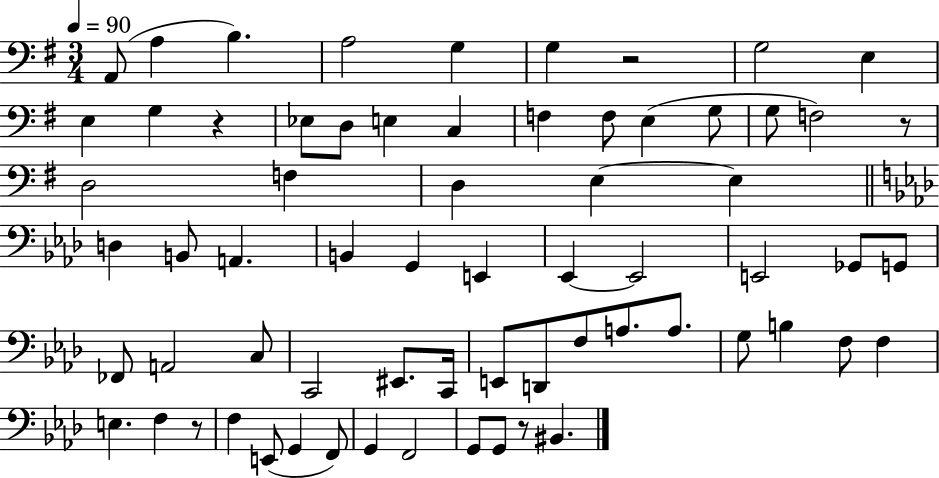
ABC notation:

X:1
T:
M:3/4
L:1/8
Q:1/4=90
K:G clef=bass
(A,, A,2 B,3) | A,4 G,2 | G,2 z4 | G,4 E,2 |
E,2 G,2 z2 | _E, D, =E,2 C,2 | =F,2 =F, (E,2 G, | G, =F,4) z |
D,4 =F,2 | D,2 E,2- E,2 ||
K:Ab clef=bass
=D,2 =B,, =A,,3 | =B,,2 G,,2 =E,,2 | E,,2- E,,4 | =E,,4 _G,, =G,, |
_F,, =A,,4 C, | C,,4 ^E,,3/2 C,,/2 | =E,, =D,, F, =A,3/2 =A,3/2 | G, =B,2 F, F,2 |
=E,3 F,2 z | F,2 (=E,, G,,2 F,,) | G,,2 F,,4 | G,, G,, z ^B,,3 |]